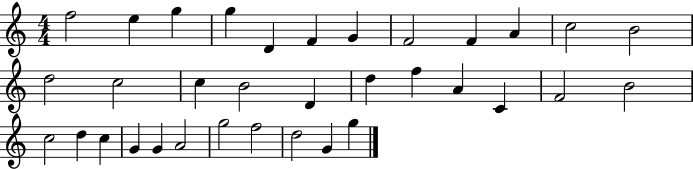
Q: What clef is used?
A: treble